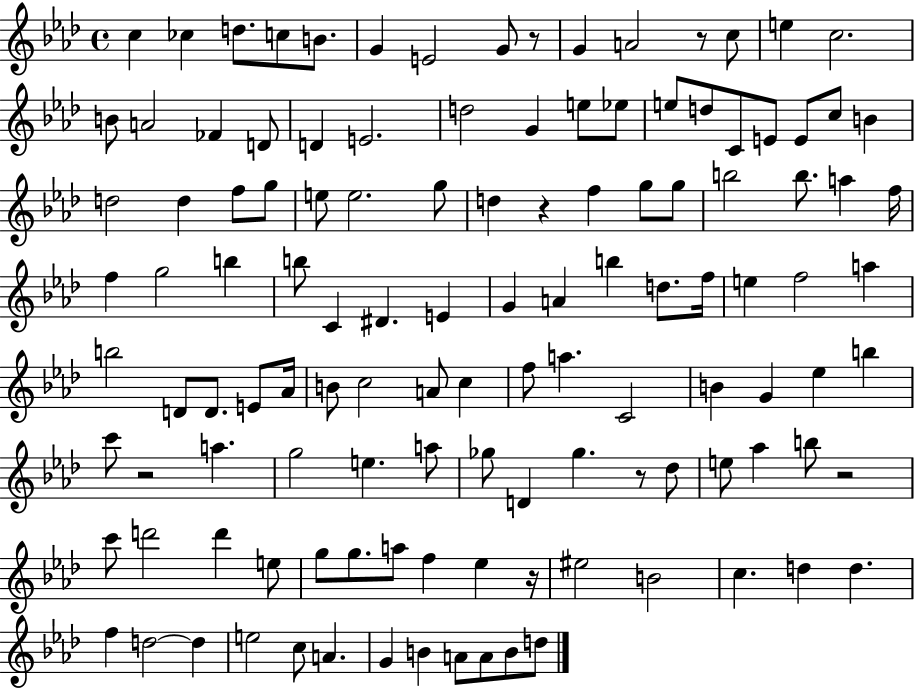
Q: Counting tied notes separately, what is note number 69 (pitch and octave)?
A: C5